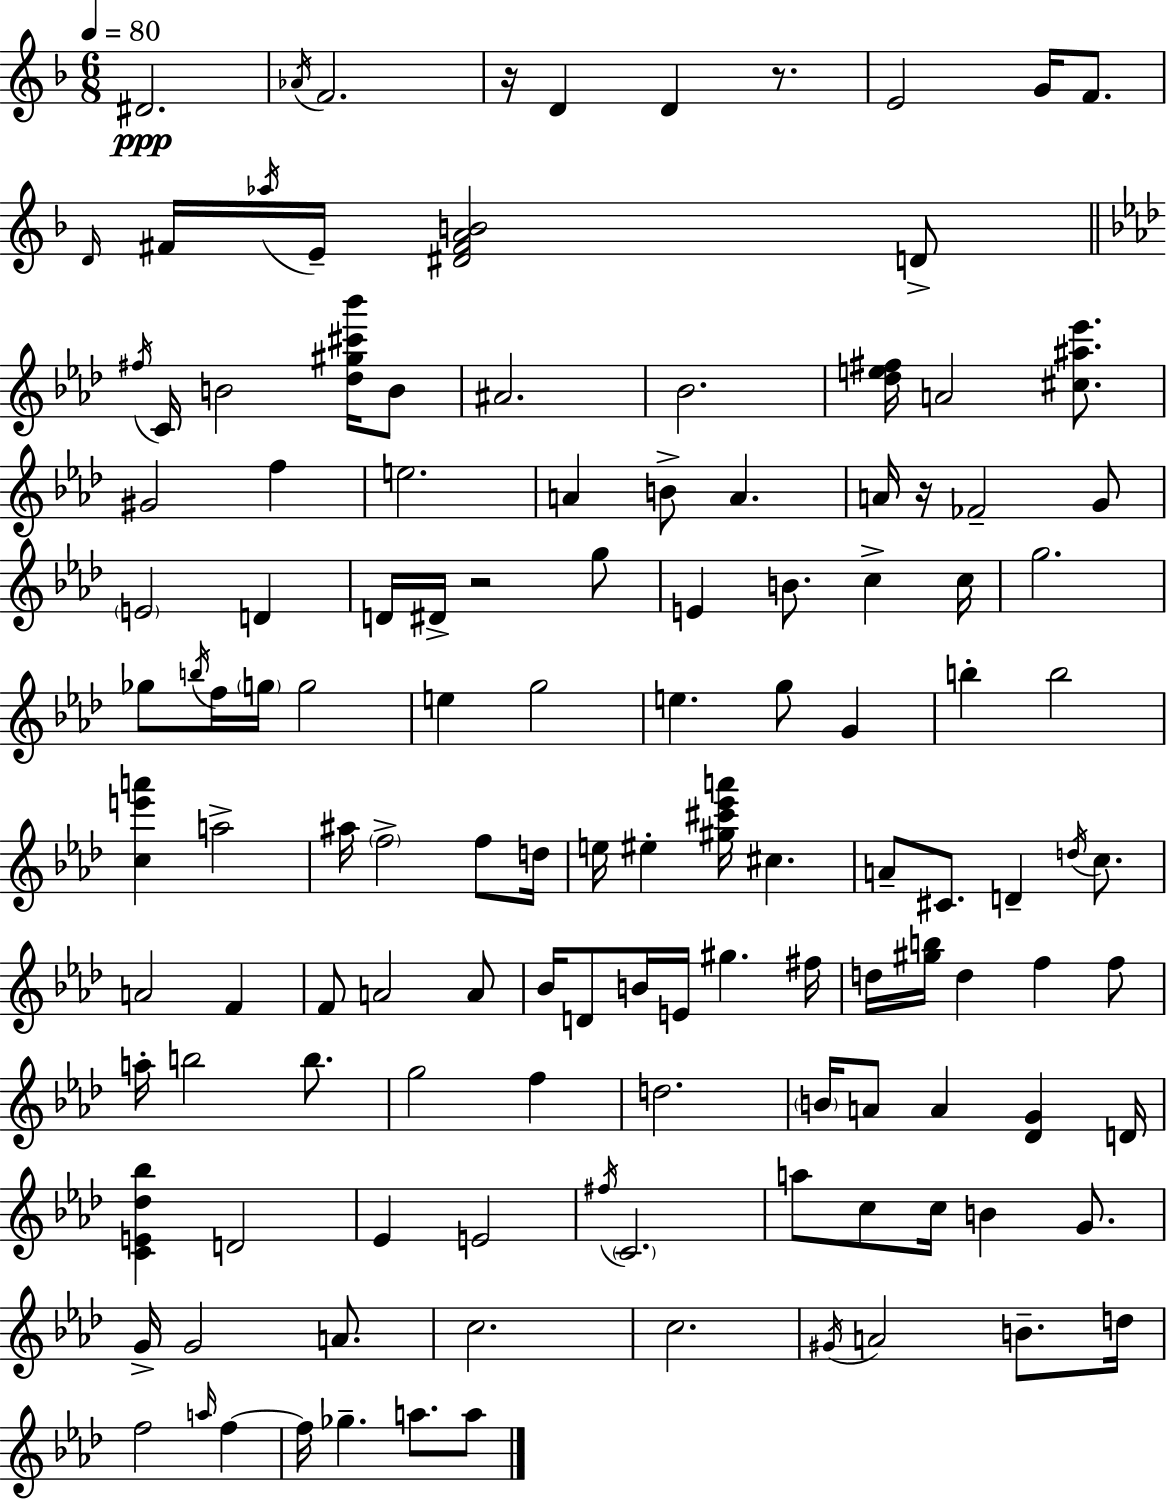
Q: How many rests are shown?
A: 4